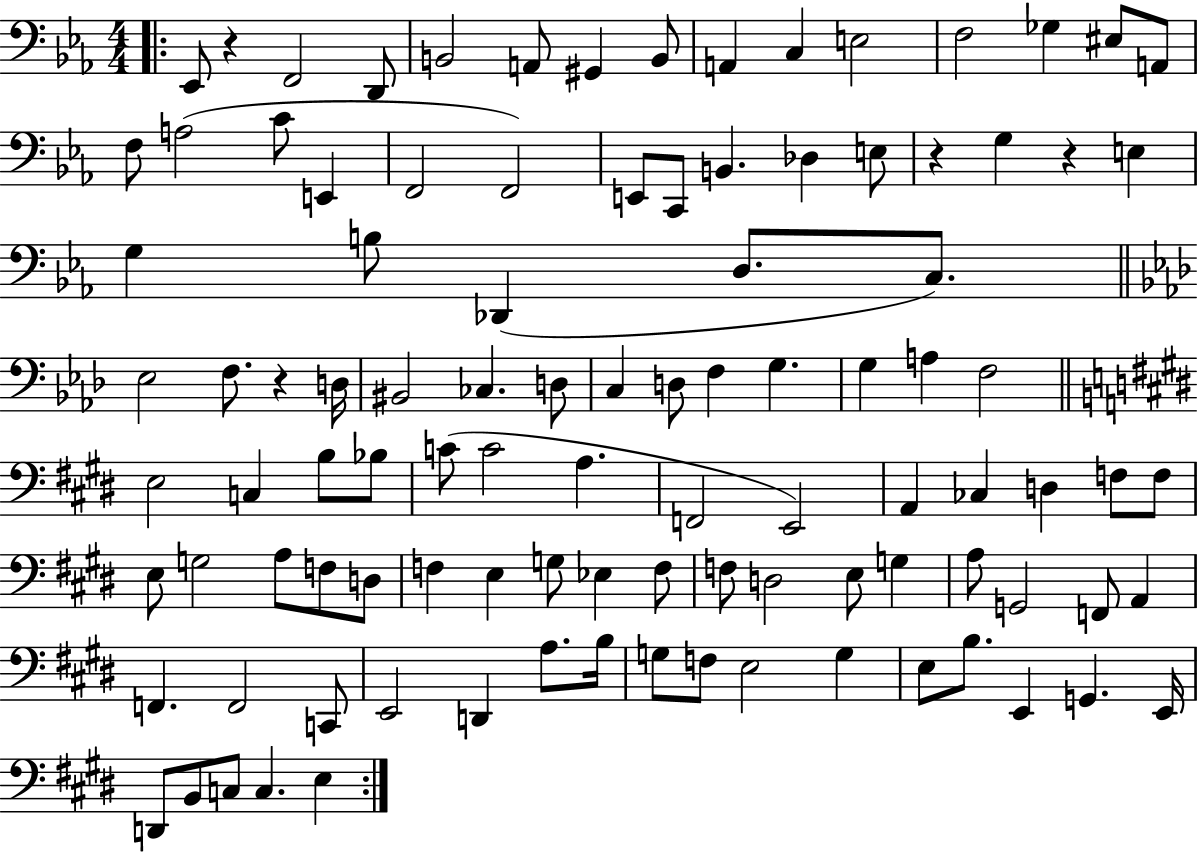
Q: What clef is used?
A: bass